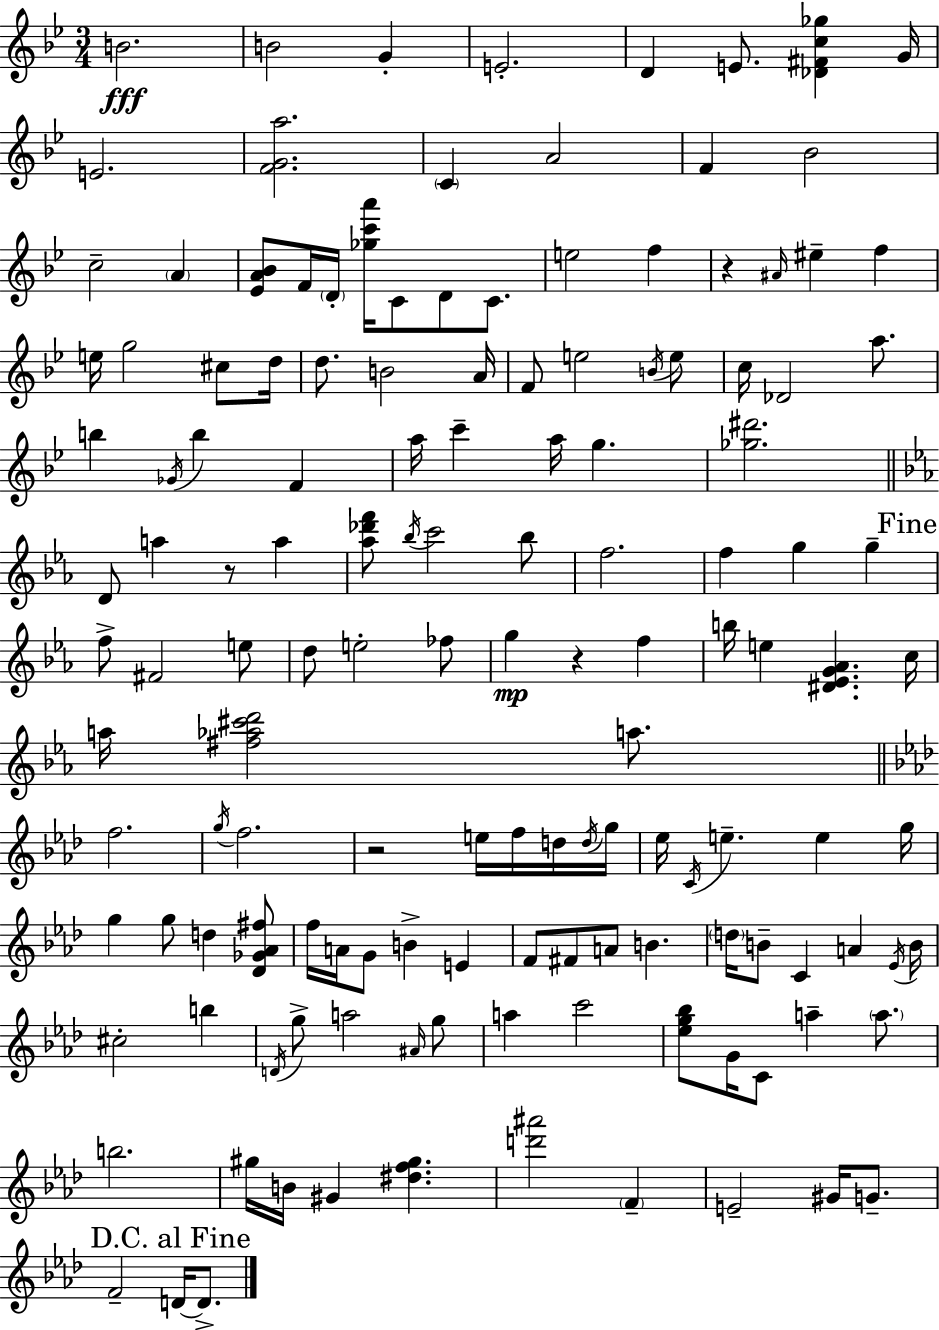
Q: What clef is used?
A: treble